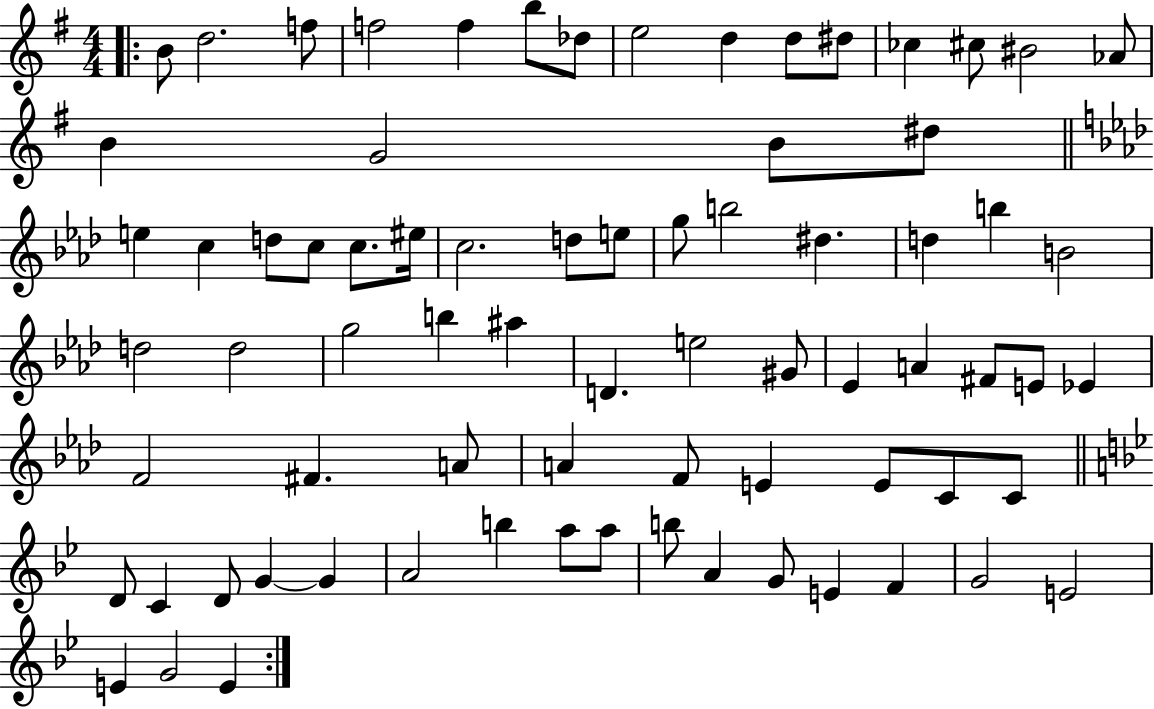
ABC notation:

X:1
T:
M:4/4
L:1/8
K:G
|: B d6 =f | =f4 =f2 b _d | e4 d2 d ^d | _c2 ^c ^B4 _A |
B2 G4 B ^d ||
K:Ab
=e2 c2 =d c c3/2 ^e/2 | c6 =d =e | g =b4 ^d3 | =d2 =b2 =B4 |
=d4 =d4 | g4 =b2 ^a2 | =D3 =e4 ^G | E2 =A2 ^F =E _E2 |
F4 ^F3 =A | =A2 F =E2 =E C C ||
K:Gm
D C2 D G2- G2 | A4 =b2 a a | =b A2 G =E2 F2 | G4 =E4 |
=E2 G4 =E2 :|